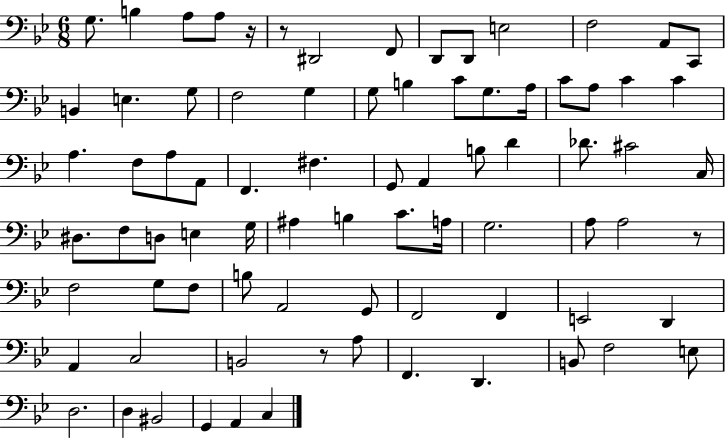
G3/e. B3/q A3/e A3/e R/s R/e D#2/h F2/e D2/e D2/e E3/h F3/h A2/e C2/e B2/q E3/q. G3/e F3/h G3/q G3/e B3/q C4/e G3/e. A3/s C4/e A3/e C4/q C4/q A3/q. F3/e A3/e A2/e F2/q. F#3/q. G2/e A2/q B3/e D4/q Db4/e. C#4/h C3/s D#3/e. F3/e D3/e E3/q G3/s A#3/q B3/q C4/e. A3/s G3/h. A3/e A3/h R/e F3/h G3/e F3/e B3/e A2/h G2/e F2/h F2/q E2/h D2/q A2/q C3/h B2/h R/e A3/e F2/q. D2/q. B2/e F3/h E3/e D3/h. D3/q B#2/h G2/q A2/q C3/q